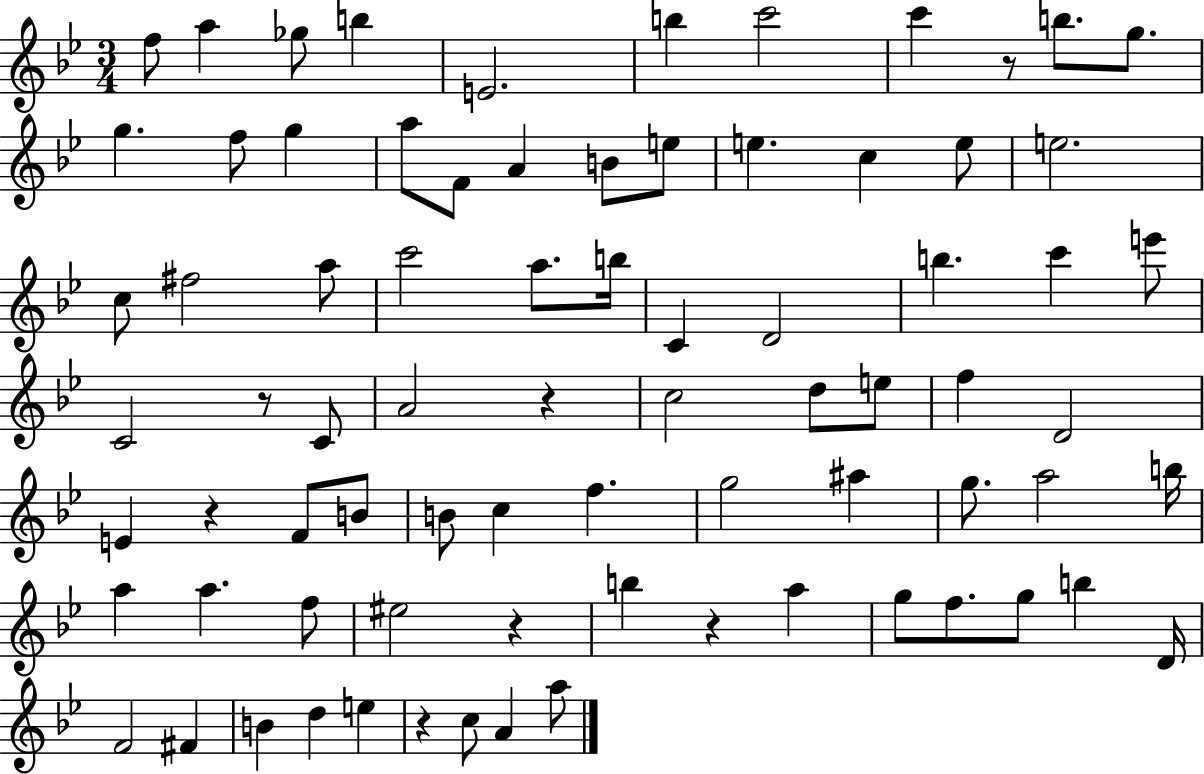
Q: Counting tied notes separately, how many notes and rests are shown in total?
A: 78